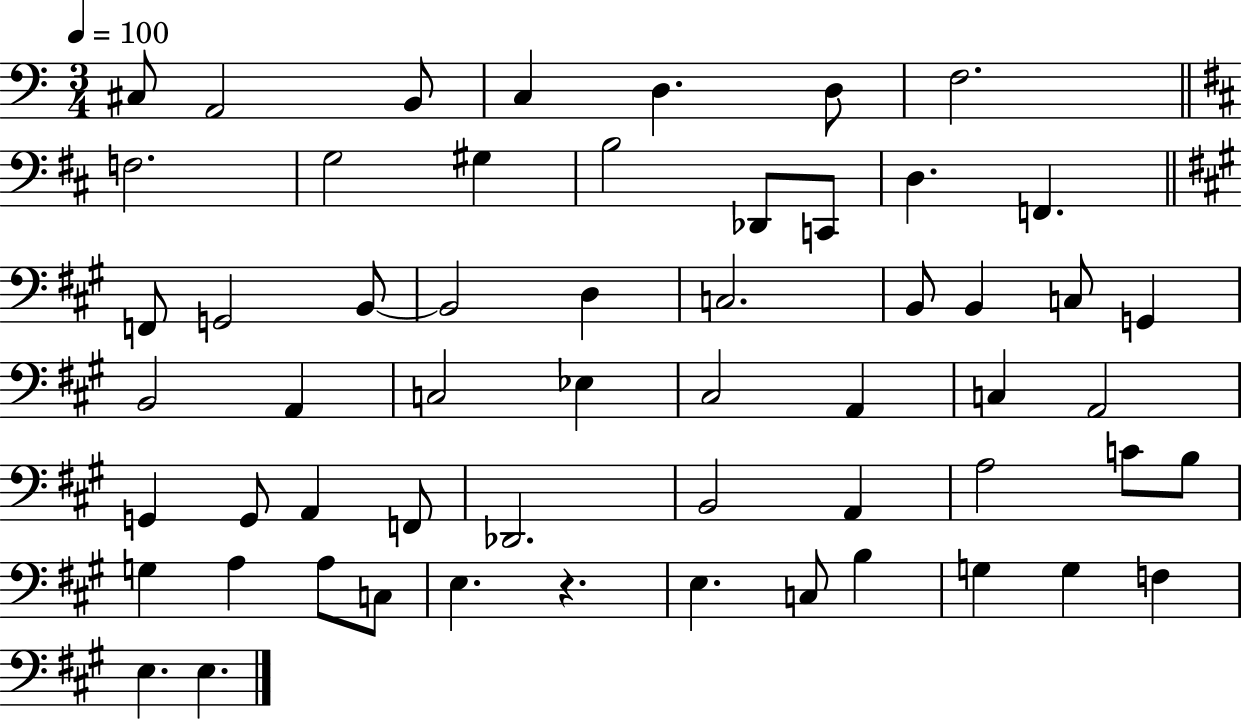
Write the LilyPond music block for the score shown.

{
  \clef bass
  \numericTimeSignature
  \time 3/4
  \key c \major
  \tempo 4 = 100
  cis8 a,2 b,8 | c4 d4. d8 | f2. | \bar "||" \break \key d \major f2. | g2 gis4 | b2 des,8 c,8 | d4. f,4. | \break \bar "||" \break \key a \major f,8 g,2 b,8~ | b,2 d4 | c2. | b,8 b,4 c8 g,4 | \break b,2 a,4 | c2 ees4 | cis2 a,4 | c4 a,2 | \break g,4 g,8 a,4 f,8 | des,2. | b,2 a,4 | a2 c'8 b8 | \break g4 a4 a8 c8 | e4. r4. | e4. c8 b4 | g4 g4 f4 | \break e4. e4. | \bar "|."
}